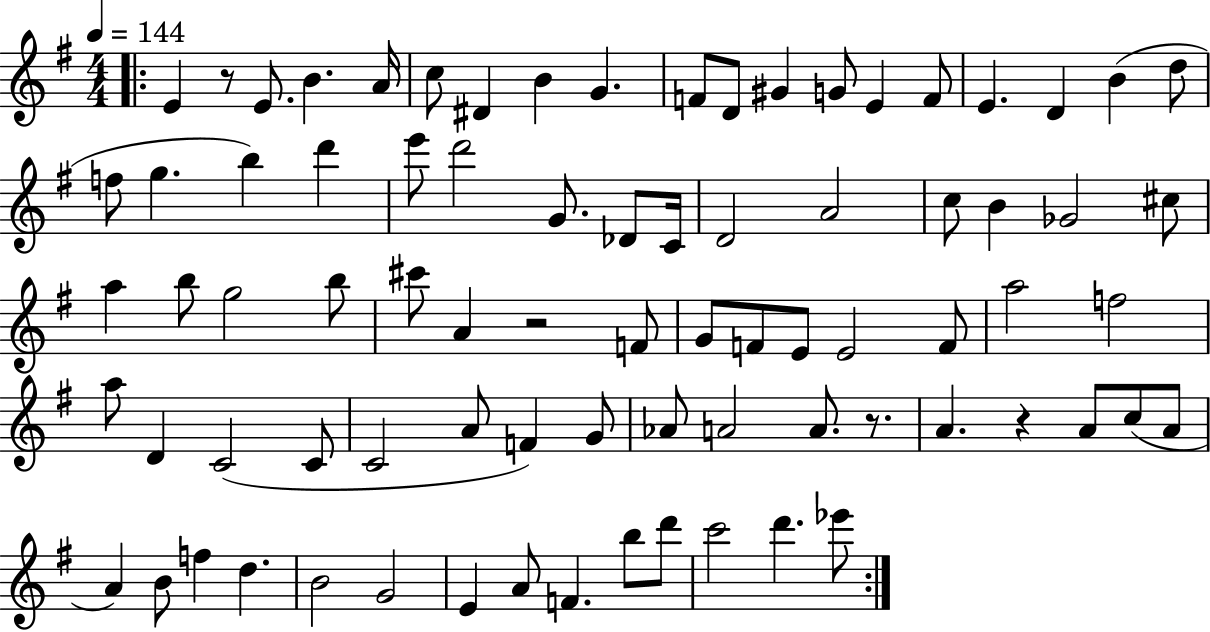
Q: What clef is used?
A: treble